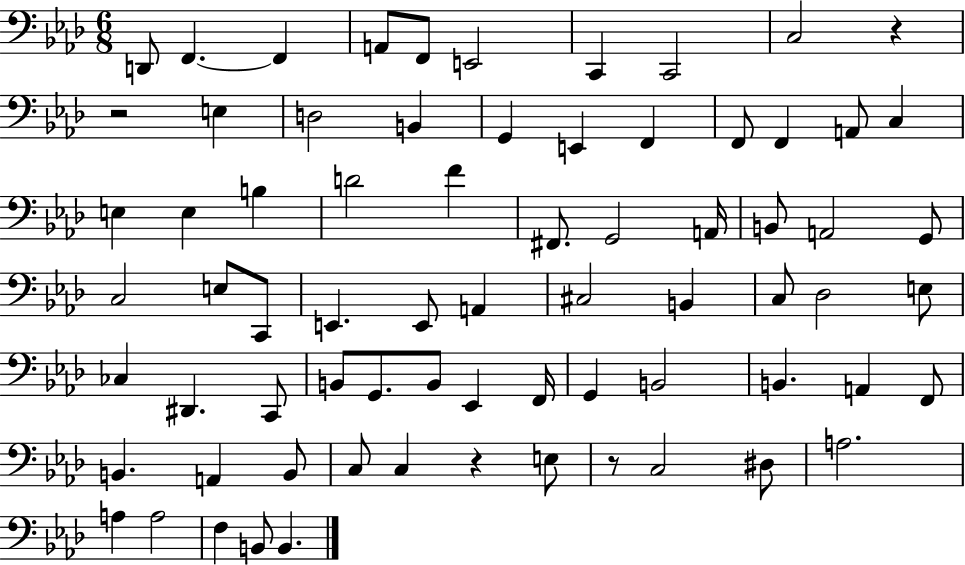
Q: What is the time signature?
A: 6/8